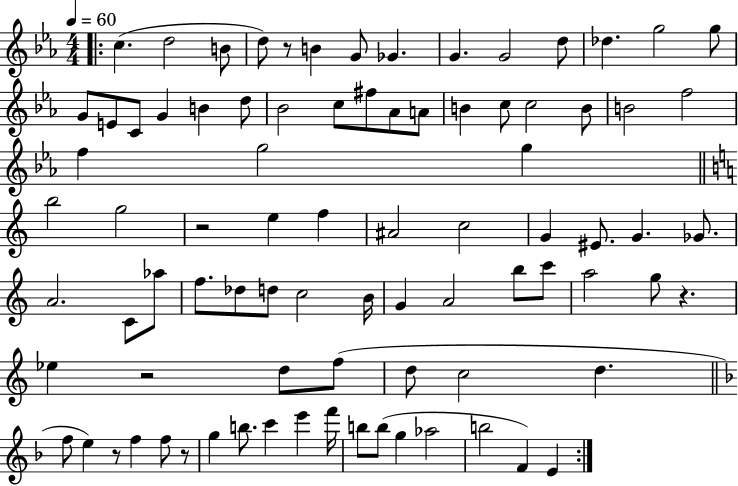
{
  \clef treble
  \numericTimeSignature
  \time 4/4
  \key ees \major
  \tempo 4 = 60
  \repeat volta 2 { \bar ".|:" c''4.( d''2 b'8 | d''8) r8 b'4 g'8 ges'4. | g'4. g'2 d''8 | des''4. g''2 g''8 | \break g'8 e'8 c'8 g'4 b'4 d''8 | bes'2 c''8 fis''8 aes'8 a'8 | b'4 c''8 c''2 b'8 | b'2 f''2 | \break f''4 g''2 g''4 | \bar "||" \break \key a \minor b''2 g''2 | r2 e''4 f''4 | ais'2 c''2 | g'4 eis'8. g'4. ges'8. | \break a'2. c'8 aes''8 | f''8. des''8 d''8 c''2 b'16 | g'4 a'2 b''8 c'''8 | a''2 g''8 r4. | \break ees''4 r2 d''8 f''8( | d''8 c''2 d''4. | \bar "||" \break \key d \minor f''8 e''4) r8 f''4 f''8 r8 | g''4 b''8. c'''4 e'''4 f'''16 | b''8 b''8( g''4 aes''2 | b''2 f'4) e'4 | \break }
}